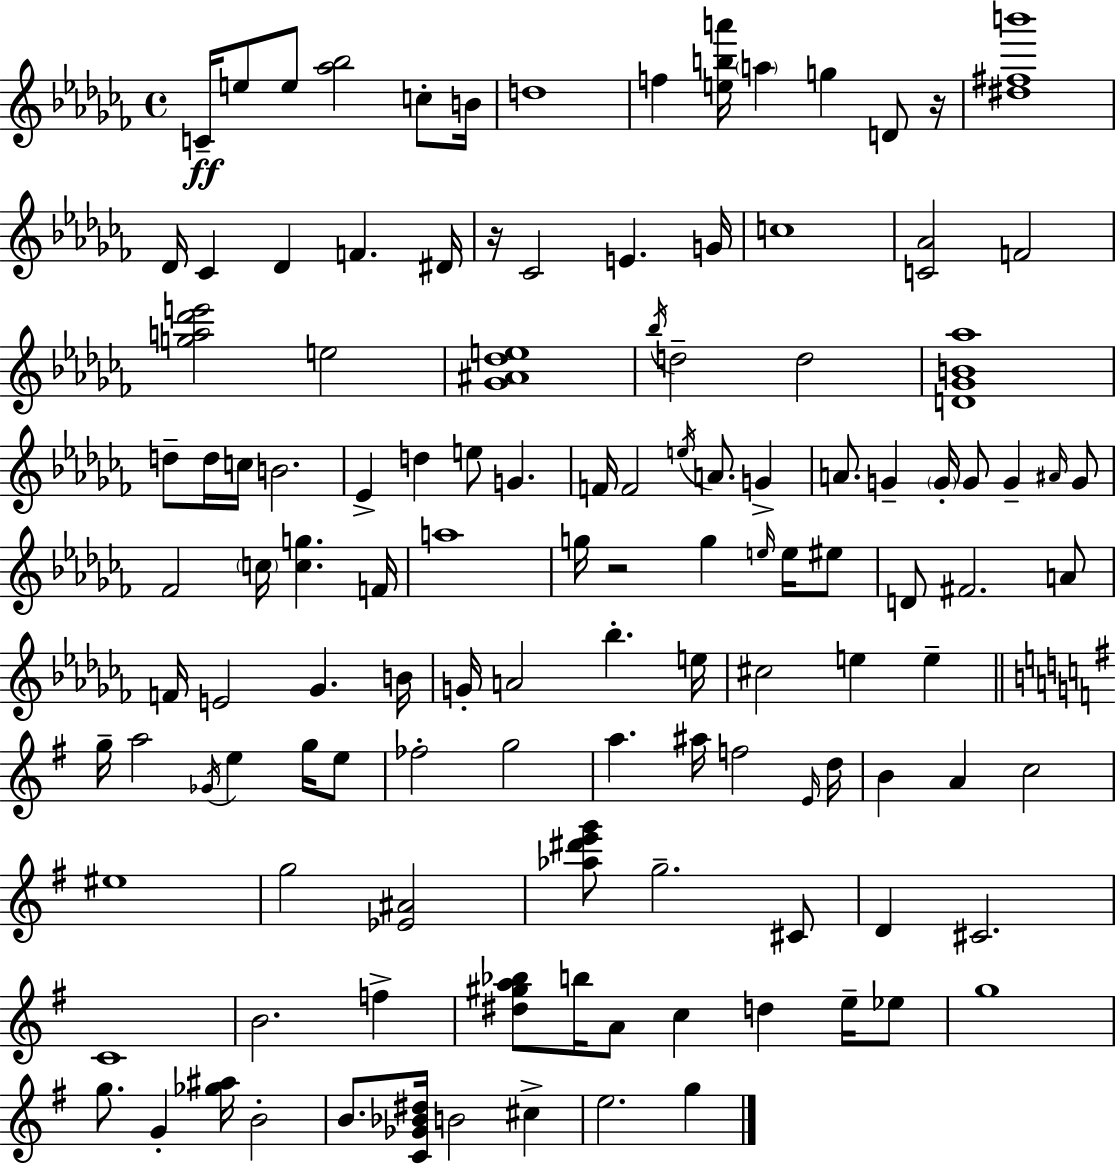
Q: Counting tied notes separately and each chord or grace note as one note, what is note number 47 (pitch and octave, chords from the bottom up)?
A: G4